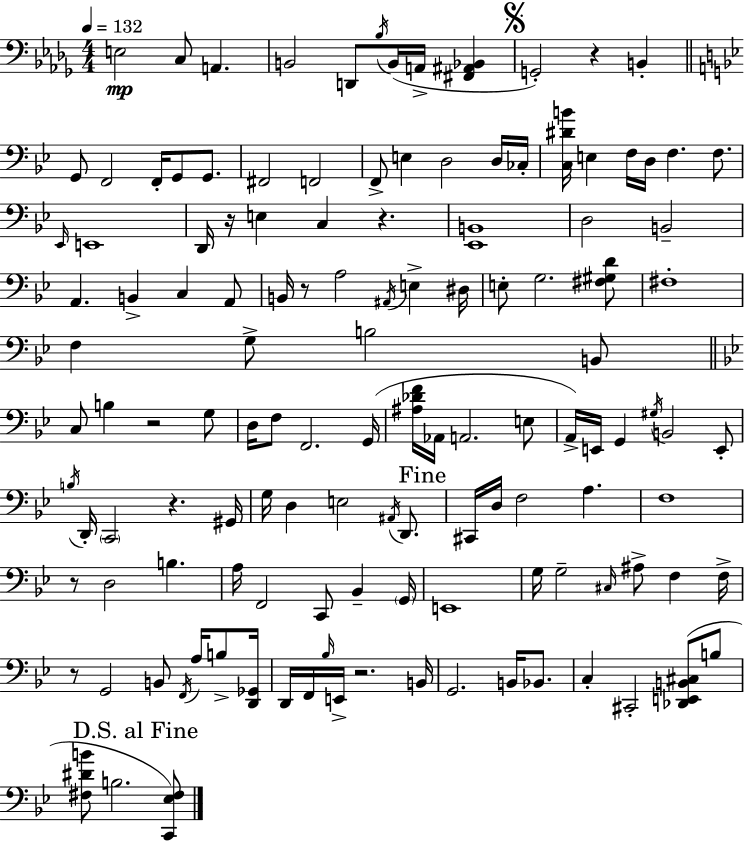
{
  \clef bass
  \numericTimeSignature
  \time 4/4
  \key bes \minor
  \tempo 4 = 132
  e2\mp c8 a,4. | b,2 d,8 \acciaccatura { bes16 } b,16( a,16-> <fis, ais, bes,>4 | \mark \markup { \musicglyph "scripts.segno" } g,2-.) r4 b,4-. | \bar "||" \break \key bes \major g,8 f,2 f,16-. g,8 g,8. | fis,2 f,2 | f,8-> e4 d2 d16 ces16-. | <c dis' b'>16 e4 f16 d16 f4. f8. | \break \grace { ees,16 } e,1 | d,16 r16 e4 c4 r4. | <ees, b,>1 | d2 b,2-- | \break a,4. b,4-> c4 a,8 | b,16 r8 a2 \acciaccatura { ais,16 } e4-> dis16 | e8-. g2. <fis gis d'>8 | fis1-. | \break f4 g8-> b2 b,8 | \bar "||" \break \key bes \major c8 b4 r2 g8 | d16 f8 f,2. g,16( | <ais des' f'>16 aes,16 a,2. e8 | a,16->) e,16 g,4 \acciaccatura { gis16 } b,2 e,8-. | \break \acciaccatura { b16 } d,16-. \parenthesize c,2 r4. gis,16 | g16 d4 e2 \acciaccatura { ais,16 } d,8. | \once \override Score.RehearsalMark.break-visibility = #begin-of-line-invisible \once \override Score.RehearsalMark.self-alignment-X = #RIGHT \mark "Fine" cis,16 d16 f2 a4. | f1 | \break r8 d2 b4. | a16 f,2 c,8 bes,4-- \parenthesize g,16 | e,1 | g16 g2-- \grace { cis16 } ais8-> f4 f16-> | \break r8 g,2 b,8 \acciaccatura { f,16 } a16 b8-> <d, ges,>16 | d,16 f,16 \grace { bes16 } e,16-> r2. b,16 | g,2. b,16 bes,8. | c4-. cis,2-. <des, e, b, cis>8( b8 | \break <fis dis' b'>8 b2. <c, ees fis>8) | \once \override Score.RehearsalMark.break-visibility = #begin-of-line-invisible \once \override Score.RehearsalMark.self-alignment-X = #RIGHT \mark "D.S. al Fine" \bar "|."
}